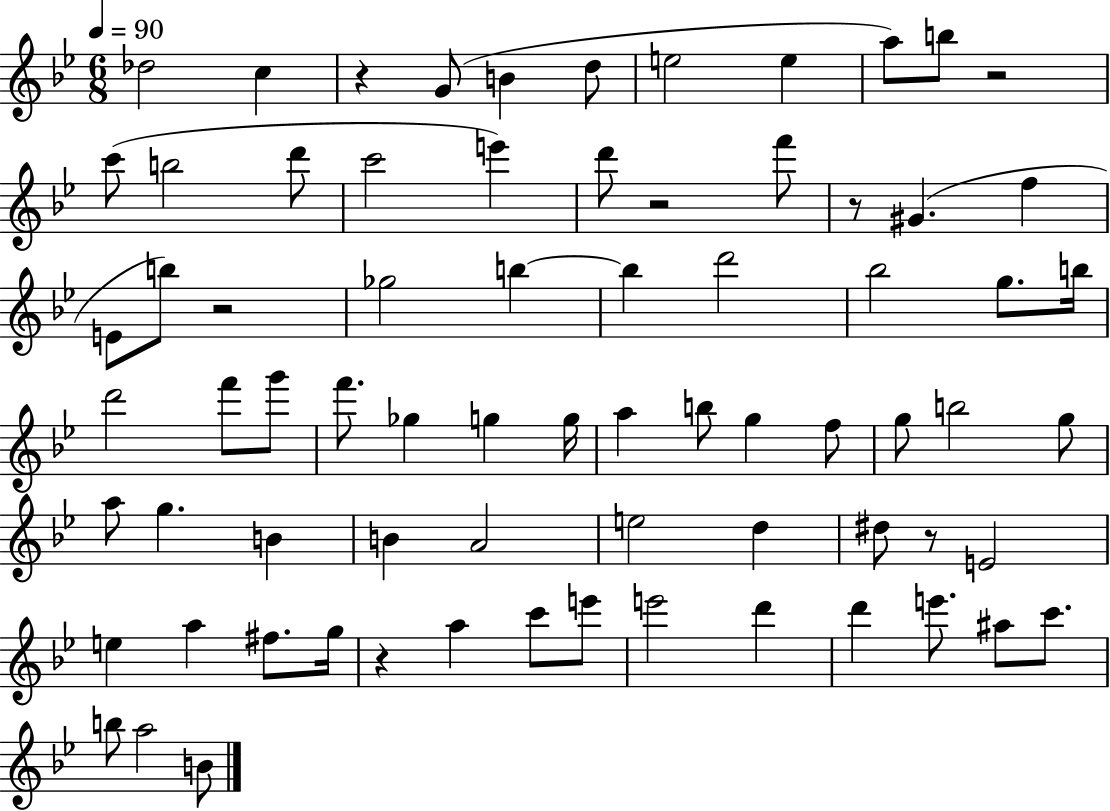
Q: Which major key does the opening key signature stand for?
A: Bb major